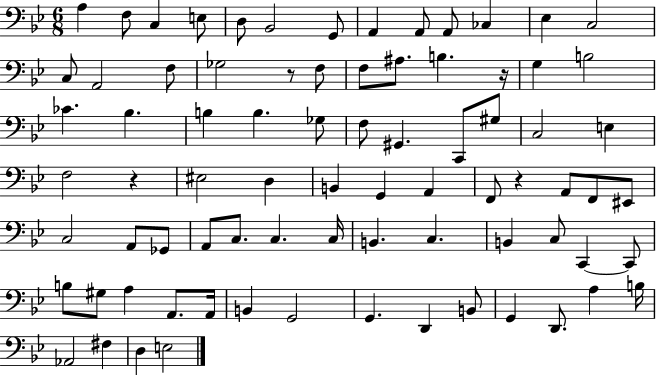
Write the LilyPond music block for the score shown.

{
  \clef bass
  \numericTimeSignature
  \time 6/8
  \key bes \major
  a4 f8 c4 e8 | d8 bes,2 g,8 | a,4 a,8 a,8 ces4 | ees4 c2 | \break c8 a,2 f8 | ges2 r8 f8 | f8 ais8. b4. r16 | g4 b2 | \break ces'4. bes4. | b4 b4. ges8 | f8 gis,4. c,8 gis8 | c2 e4 | \break f2 r4 | eis2 d4 | b,4 g,4 a,4 | f,8 r4 a,8 f,8 eis,8 | \break c2 a,8 ges,8 | a,8 c8. c4. c16 | b,4. c4. | b,4 c8 c,4~ c,8 | \break b8 gis8 a4 a,8. a,16 | b,4 g,2 | g,4. d,4 b,8 | g,4 d,8. a4 b16 | \break aes,2 fis4 | d4 e2 | \bar "|."
}